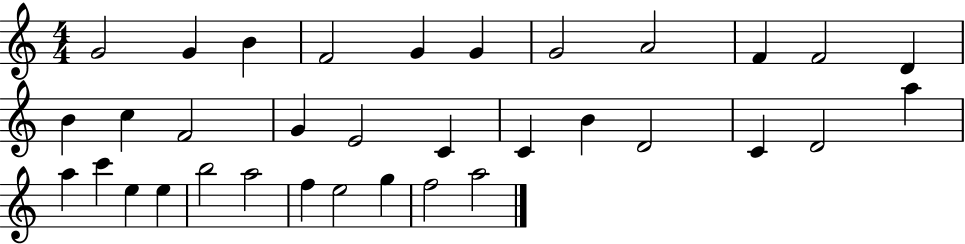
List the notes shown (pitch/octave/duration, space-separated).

G4/h G4/q B4/q F4/h G4/q G4/q G4/h A4/h F4/q F4/h D4/q B4/q C5/q F4/h G4/q E4/h C4/q C4/q B4/q D4/h C4/q D4/h A5/q A5/q C6/q E5/q E5/q B5/h A5/h F5/q E5/h G5/q F5/h A5/h